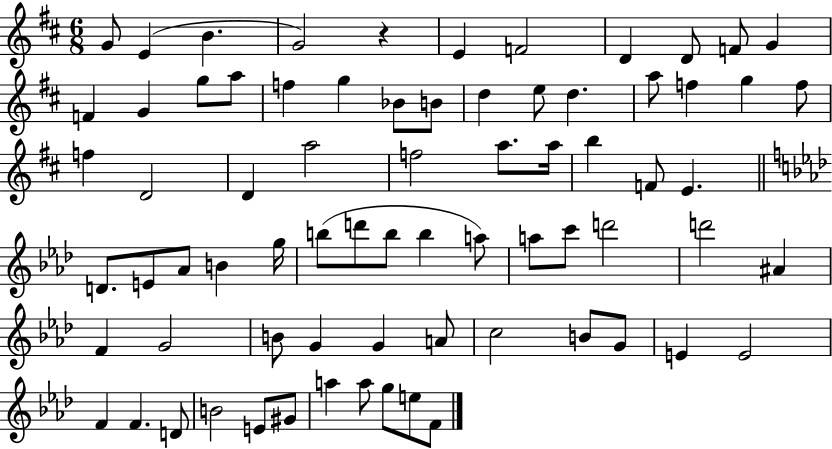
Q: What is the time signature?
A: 6/8